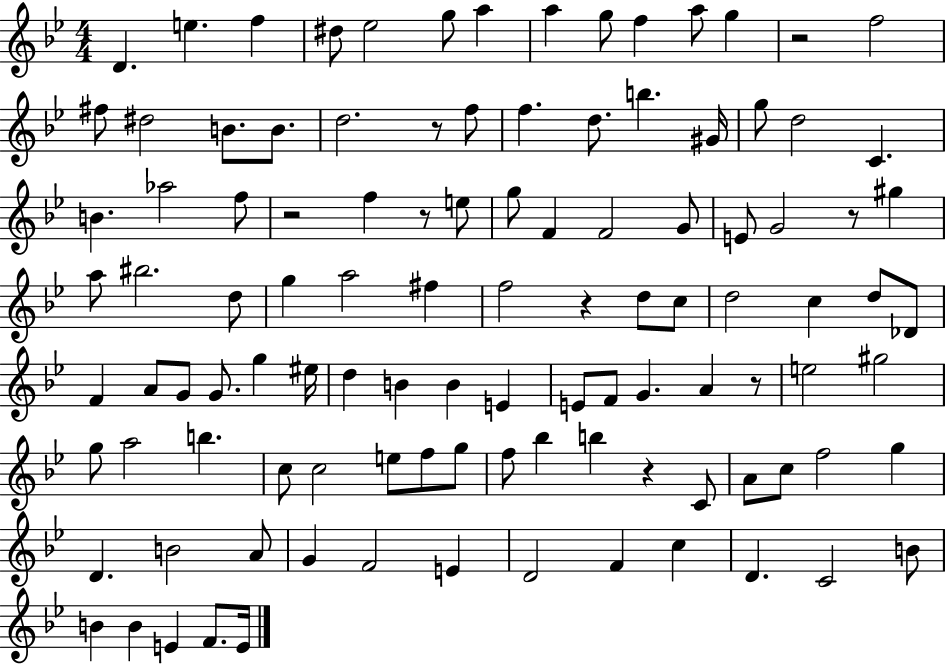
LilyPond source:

{
  \clef treble
  \numericTimeSignature
  \time 4/4
  \key bes \major
  d'4. e''4. f''4 | dis''8 ees''2 g''8 a''4 | a''4 g''8 f''4 a''8 g''4 | r2 f''2 | \break fis''8 dis''2 b'8. b'8. | d''2. r8 f''8 | f''4. d''8. b''4. gis'16 | g''8 d''2 c'4. | \break b'4. aes''2 f''8 | r2 f''4 r8 e''8 | g''8 f'4 f'2 g'8 | e'8 g'2 r8 gis''4 | \break a''8 bis''2. d''8 | g''4 a''2 fis''4 | f''2 r4 d''8 c''8 | d''2 c''4 d''8 des'8 | \break f'4 a'8 g'8 g'8. g''4 eis''16 | d''4 b'4 b'4 e'4 | e'8 f'8 g'4. a'4 r8 | e''2 gis''2 | \break g''8 a''2 b''4. | c''8 c''2 e''8 f''8 g''8 | f''8 bes''4 b''4 r4 c'8 | a'8 c''8 f''2 g''4 | \break d'4. b'2 a'8 | g'4 f'2 e'4 | d'2 f'4 c''4 | d'4. c'2 b'8 | \break b'4 b'4 e'4 f'8. e'16 | \bar "|."
}